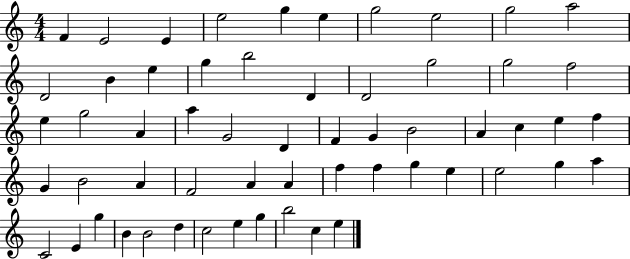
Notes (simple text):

F4/q E4/h E4/q E5/h G5/q E5/q G5/h E5/h G5/h A5/h D4/h B4/q E5/q G5/q B5/h D4/q D4/h G5/h G5/h F5/h E5/q G5/h A4/q A5/q G4/h D4/q F4/q G4/q B4/h A4/q C5/q E5/q F5/q G4/q B4/h A4/q F4/h A4/q A4/q F5/q F5/q G5/q E5/q E5/h G5/q A5/q C4/h E4/q G5/q B4/q B4/h D5/q C5/h E5/q G5/q B5/h C5/q E5/q